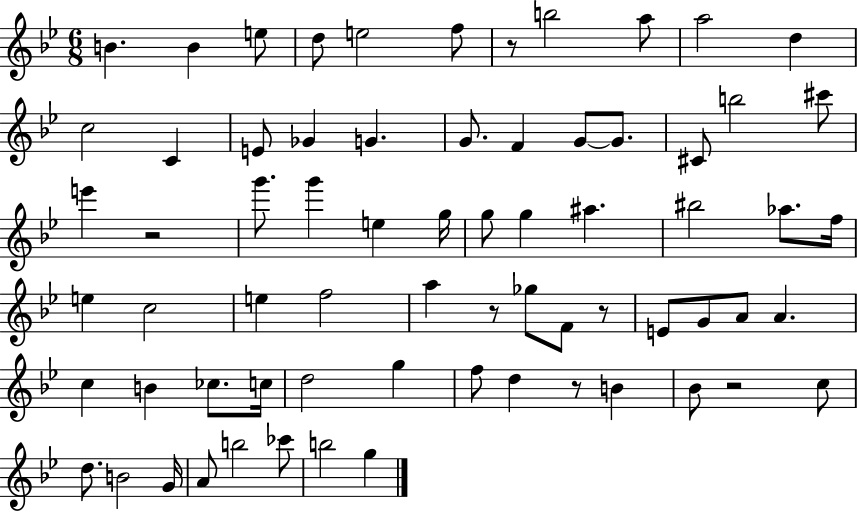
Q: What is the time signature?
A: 6/8